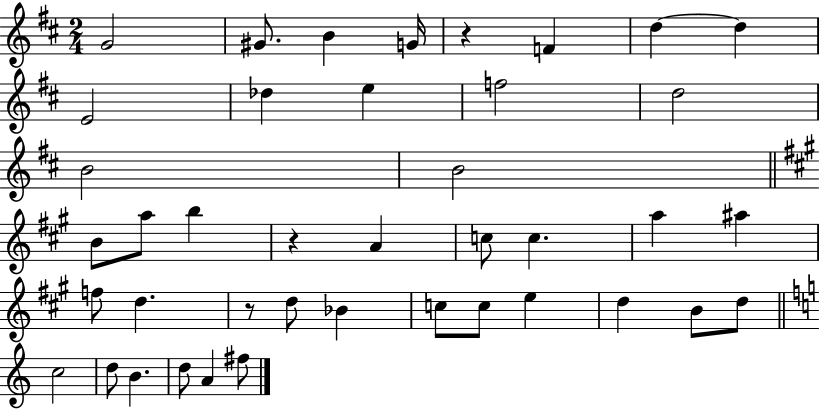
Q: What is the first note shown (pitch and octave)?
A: G4